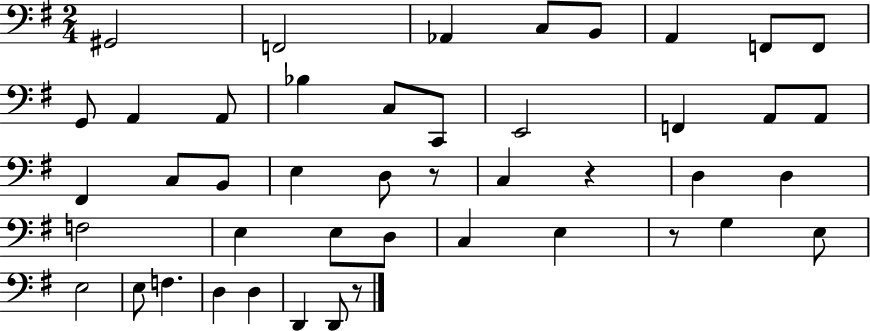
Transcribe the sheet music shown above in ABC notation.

X:1
T:
M:2/4
L:1/8
K:G clef=bass
^G,,4 | =F,,4 | _A,,2 C, B,, | A,,2 =F,, =F,, |
G,, A,,2 A,, | _B,2 C, C,, | E,,4 | =F,,2 A,, A,, |
F,,2 C, B,, | E,2 D, z | C,2 z2 | D,2 D,2 |
=F,4 | E,2 E, D, | C,2 E,2 | z G,2 E, |
E,4 | E, =F,3 | D,2 D,2 | D,,2 D,, z |]